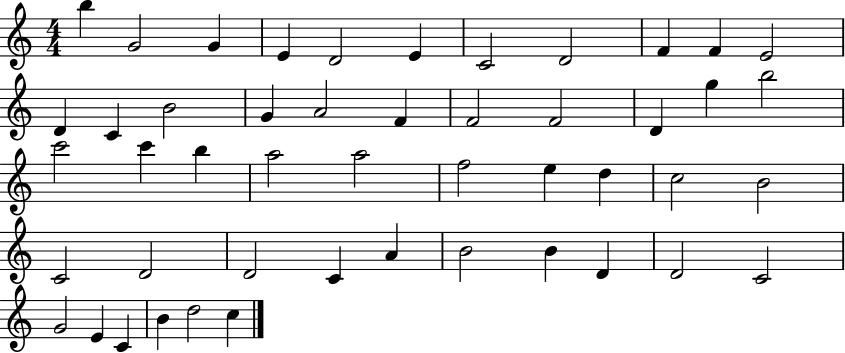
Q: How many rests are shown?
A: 0